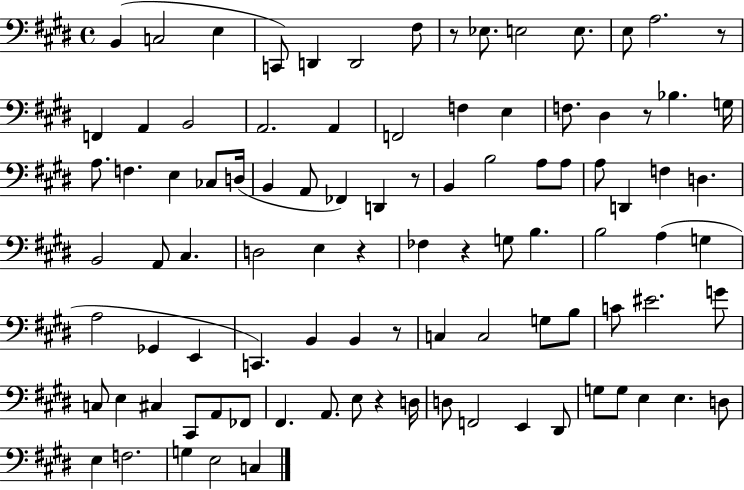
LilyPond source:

{
  \clef bass
  \time 4/4
  \defaultTimeSignature
  \key e \major
  b,4( c2 e4 | c,8) d,4 d,2 fis8 | r8 ees8. e2 e8. | e8 a2. r8 | \break f,4 a,4 b,2 | a,2. a,4 | f,2 f4 e4 | f8. dis4 r8 bes4. g16 | \break a8. f4. e4 ces8 d16( | b,4 a,8 fes,4) d,4 r8 | b,4 b2 a8 a8 | a8 d,4 f4 d4. | \break b,2 a,8 cis4. | d2 e4 r4 | fes4 r4 g8 b4. | b2 a4( g4 | \break a2 ges,4 e,4 | c,4.) b,4 b,4 r8 | c4 c2 g8 b8 | c'8 eis'2. g'8 | \break c8 e4 cis4 cis,8 a,8 fes,8 | fis,4. a,8. e8 r4 d16 | d8 f,2 e,4 dis,8 | g8 g8 e4 e4. d8 | \break e4 f2. | g4 e2 c4 | \bar "|."
}